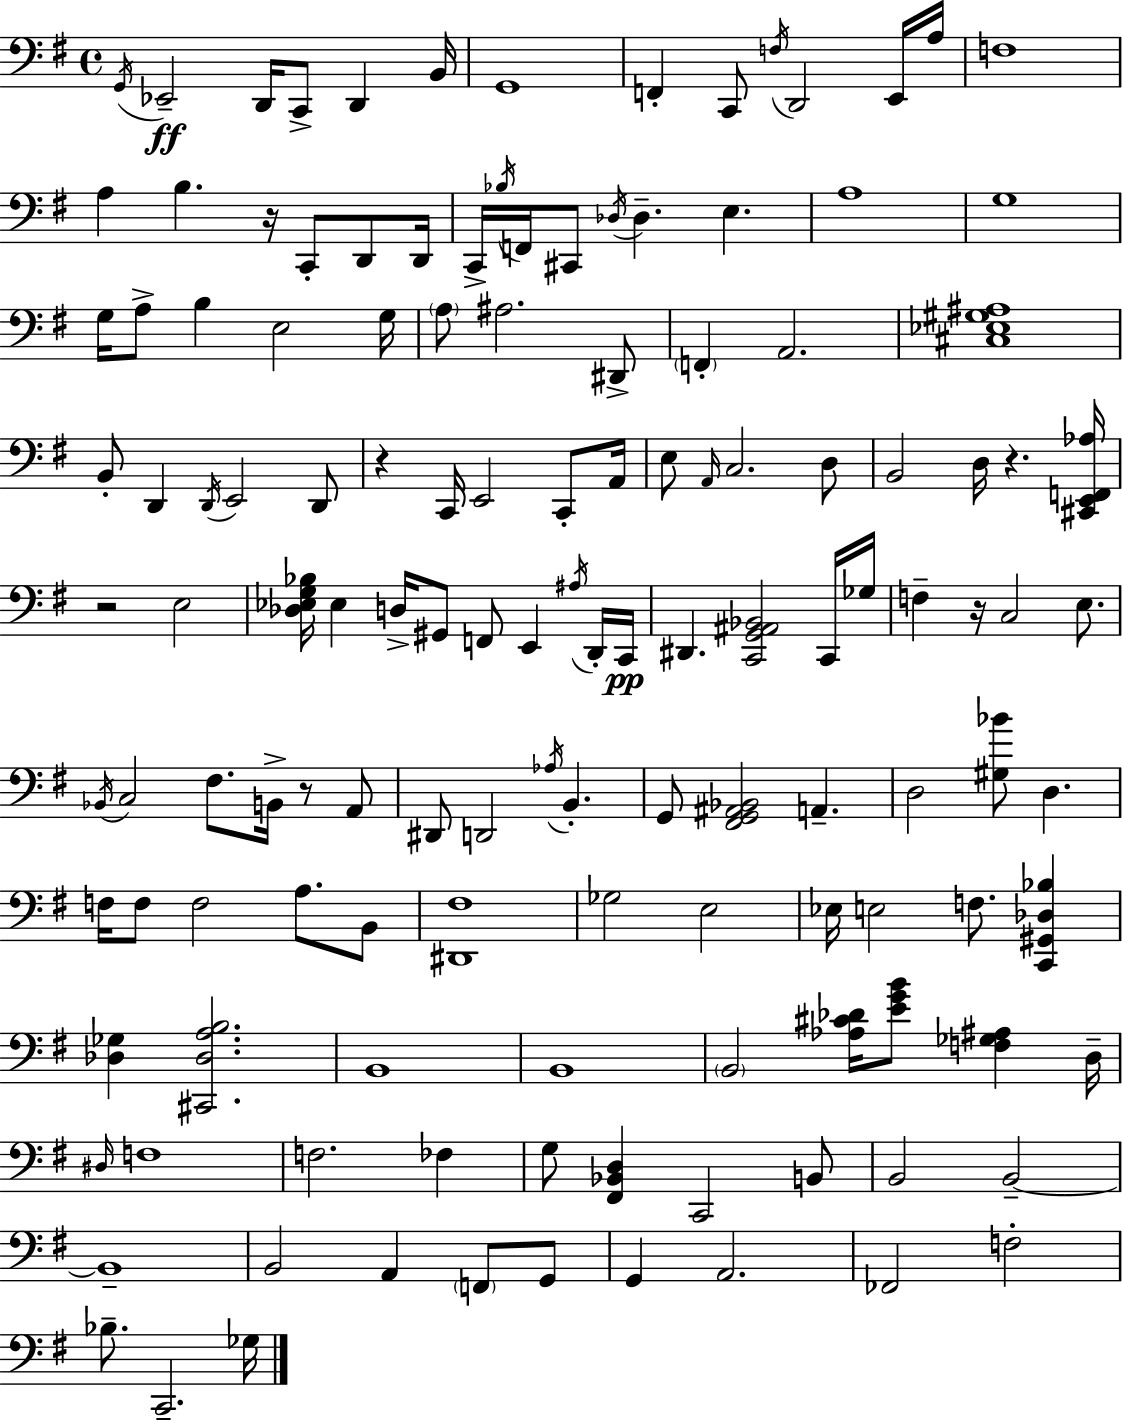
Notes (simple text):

{G2/s} Eb2/h D2/s C2/e D2/q B2/s G2/w F2/q C2/e {F3/s} D2/h E2/s A3/s F3/w A3/q B3/q. R/s C2/e D2/e D2/s C2/s {Bb3/s} F2/s C#2/e {Db3/s} Db3/q. E3/q. A3/w G3/w G3/s A3/e B3/q E3/h G3/s A3/e A#3/h. D#2/e F2/q A2/h. [C#3,Eb3,G#3,A#3]/w B2/e D2/q {D2/s} E2/h D2/e R/q C2/s E2/h C2/e A2/s E3/e {A2/s} C3/h. D3/e B2/h D3/s R/q. [C#2,E2,F2,Ab3]/s R/h E3/h [Db3,Eb3,G3,Bb3]/s Eb3/q D3/s G#2/e F2/e E2/q {A#3/s} D2/s C2/s D#2/q. [C2,G2,A#2,Bb2]/h C2/s Gb3/s F3/q R/s C3/h E3/e. {Bb2/s} C3/h F#3/e. B2/s R/e A2/e D#2/e D2/h {Ab3/s} B2/q. G2/e [F#2,G2,A#2,Bb2]/h A2/q. D3/h [G#3,Bb4]/e D3/q. F3/s F3/e F3/h A3/e. B2/e [D#2,F#3]/w Gb3/h E3/h Eb3/s E3/h F3/e. [C2,G#2,Db3,Bb3]/q [Db3,Gb3]/q [C#2,Db3,A3,B3]/h. B2/w B2/w B2/h [Ab3,C#4,Db4]/s [E4,G4,B4]/e [F3,Gb3,A#3]/q D3/s {D#3/s} F3/w F3/h. Fb3/q G3/e [F#2,Bb2,D3]/q C2/h B2/e B2/h B2/h B2/w B2/h A2/q F2/e G2/e G2/q A2/h. Fb2/h F3/h Bb3/e. C2/h. Gb3/s